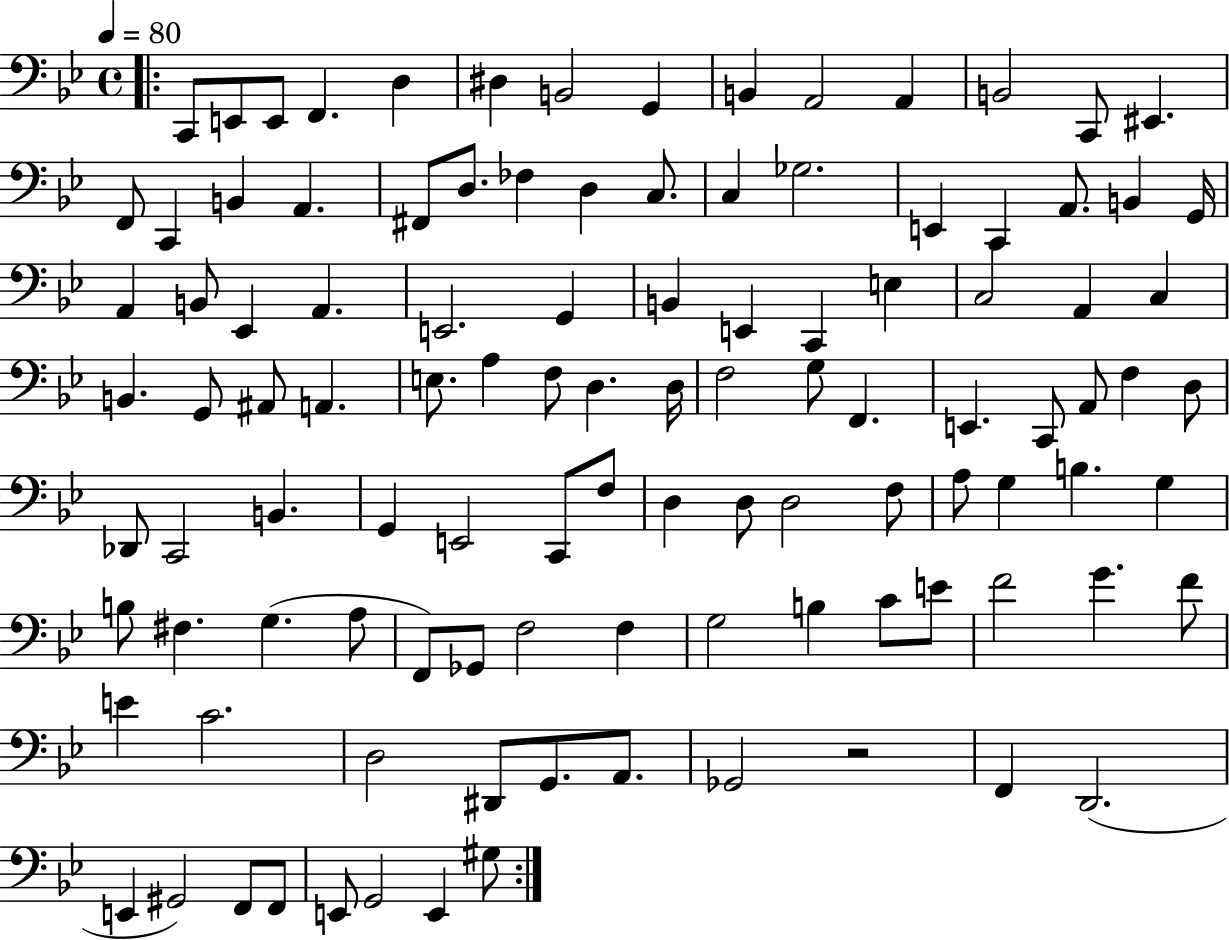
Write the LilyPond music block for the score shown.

{
  \clef bass
  \time 4/4
  \defaultTimeSignature
  \key bes \major
  \tempo 4 = 80
  \repeat volta 2 { \bar ".|:" c,8 e,8 e,8 f,4. d4 | dis4 b,2 g,4 | b,4 a,2 a,4 | b,2 c,8 eis,4. | \break f,8 c,4 b,4 a,4. | fis,8 d8. fes4 d4 c8. | c4 ges2. | e,4 c,4 a,8. b,4 g,16 | \break a,4 b,8 ees,4 a,4. | e,2. g,4 | b,4 e,4 c,4 e4 | c2 a,4 c4 | \break b,4. g,8 ais,8 a,4. | e8. a4 f8 d4. d16 | f2 g8 f,4. | e,4. c,8 a,8 f4 d8 | \break des,8 c,2 b,4. | g,4 e,2 c,8 f8 | d4 d8 d2 f8 | a8 g4 b4. g4 | \break b8 fis4. g4.( a8 | f,8) ges,8 f2 f4 | g2 b4 c'8 e'8 | f'2 g'4. f'8 | \break e'4 c'2. | d2 dis,8 g,8. a,8. | ges,2 r2 | f,4 d,2.( | \break e,4 gis,2) f,8 f,8 | e,8 g,2 e,4 gis8 | }
}